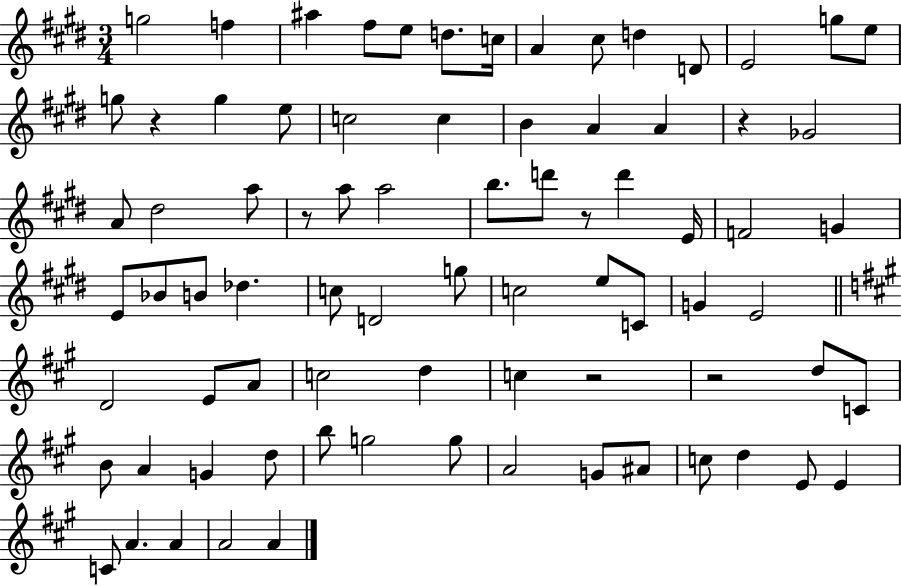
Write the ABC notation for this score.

X:1
T:
M:3/4
L:1/8
K:E
=g4 =f2 | ^a2 f e =d3/2 =c/2 | A2 c =d2 =D | E4 =g e |
=g z2 =g2 e | =c4 =c2 | B2 A2 A2 | z2 _G4 |
A d4 a | z a a4 | b3/2 =d' z =d'2 E/2 | =F4 =G2 |
E _B =B _d3 | =c =D4 =g | =c4 e =C | =G2 E4 ||
K:A
D4 E A | =c4 d2 | =c2 z4 | z4 d =C |
B A2 =G2 d | b =g4 =g | A4 =G ^A | =c d2 E E2 |
=C A3 A2 | A4 A2 |]